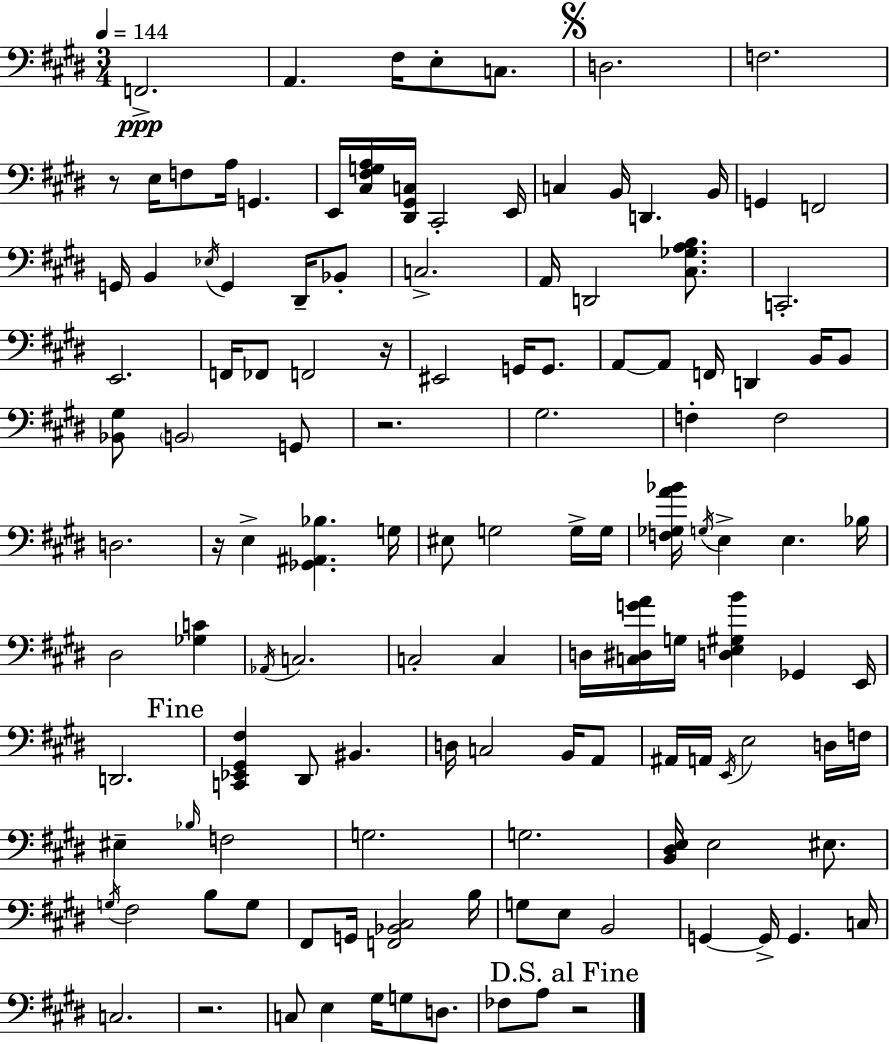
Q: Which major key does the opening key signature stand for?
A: E major